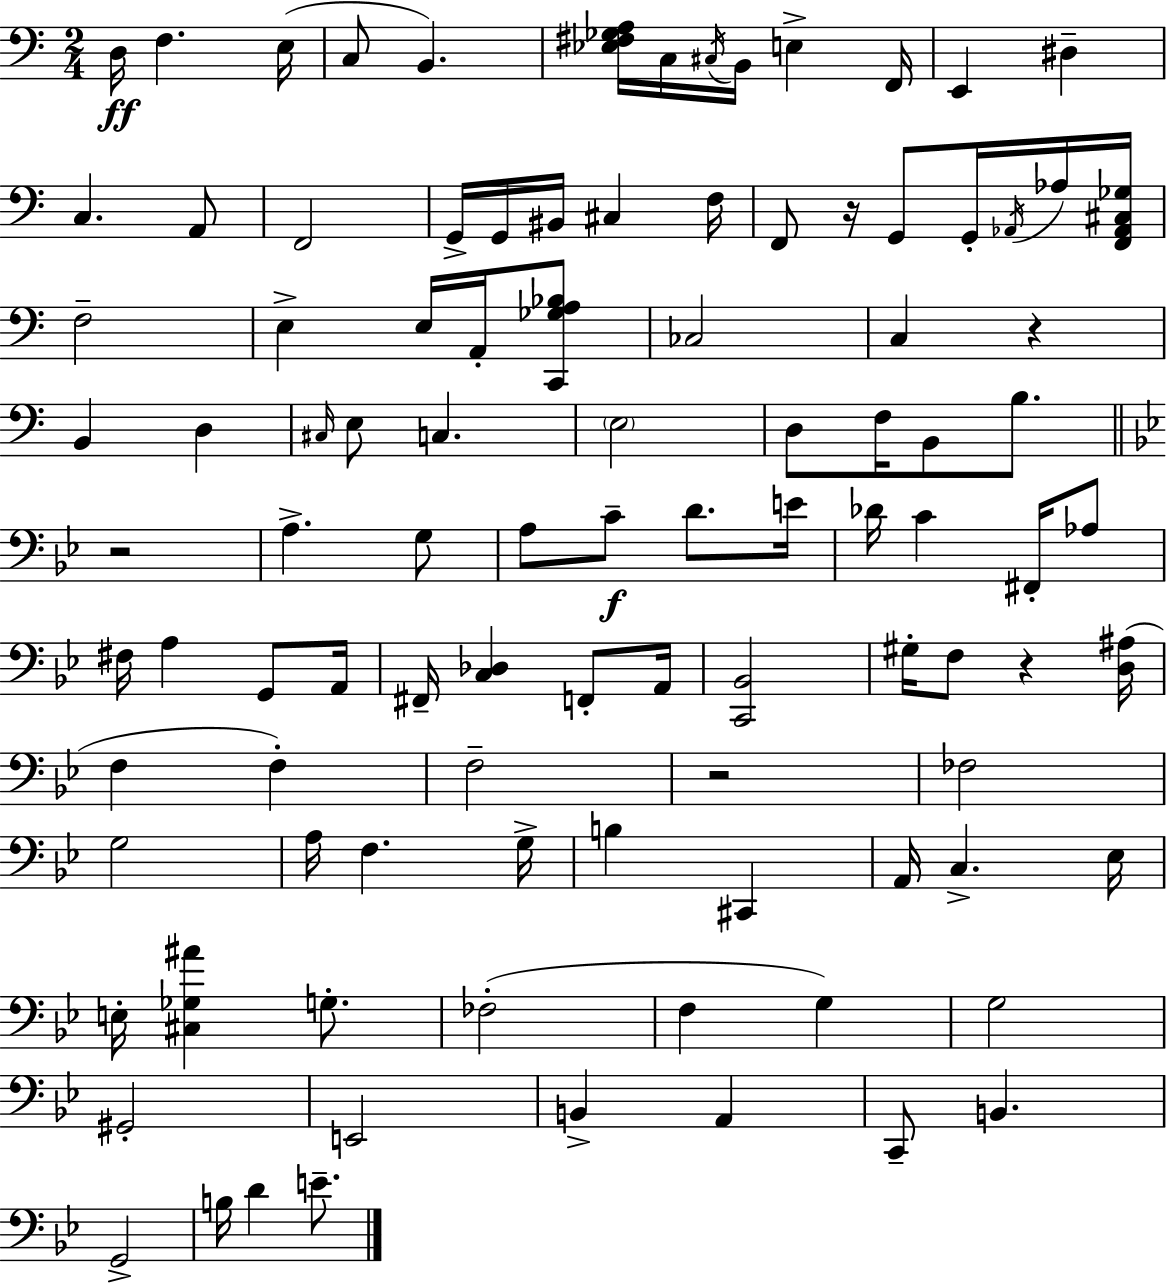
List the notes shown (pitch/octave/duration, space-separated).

D3/s F3/q. E3/s C3/e B2/q. [Eb3,F#3,Gb3,A3]/s C3/s {C#3/s} B2/s E3/q F2/s E2/q D#3/q C3/q. A2/e F2/h G2/s G2/s B#2/s C#3/q F3/s F2/e R/s G2/e G2/s {Ab2/s} Ab3/s [F2,Ab2,C#3,Gb3]/s F3/h E3/q E3/s A2/s [C2,Gb3,A3,Bb3]/e Cb3/h C3/q R/q B2/q D3/q {C#3/s} E3/e C3/q. E3/h D3/e F3/s B2/e B3/e. R/h A3/q. G3/e A3/e C4/e D4/e. E4/s Db4/s C4/q F#2/s Ab3/e F#3/s A3/q G2/e A2/s F#2/s [C3,Db3]/q F2/e A2/s [C2,Bb2]/h G#3/s F3/e R/q [D3,A#3]/s F3/q F3/q F3/h R/h Fb3/h G3/h A3/s F3/q. G3/s B3/q C#2/q A2/s C3/q. Eb3/s E3/s [C#3,Gb3,A#4]/q G3/e. Fb3/h F3/q G3/q G3/h G#2/h E2/h B2/q A2/q C2/e B2/q. G2/h B3/s D4/q E4/e.